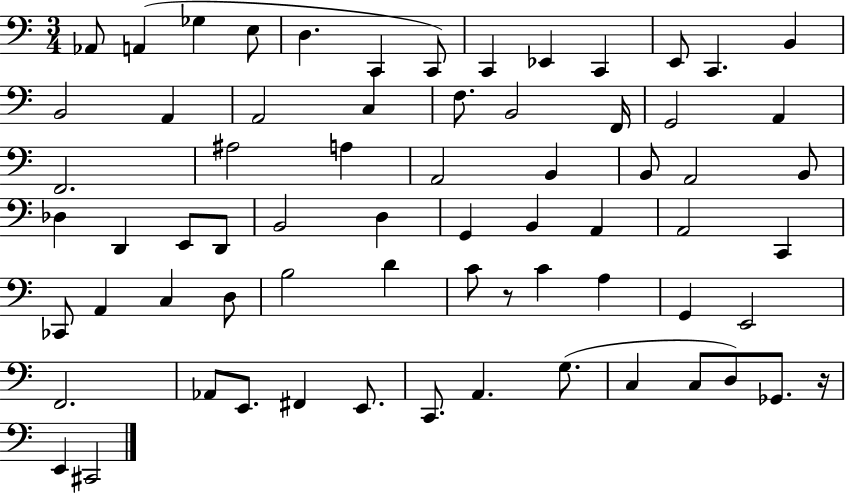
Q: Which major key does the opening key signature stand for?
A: C major